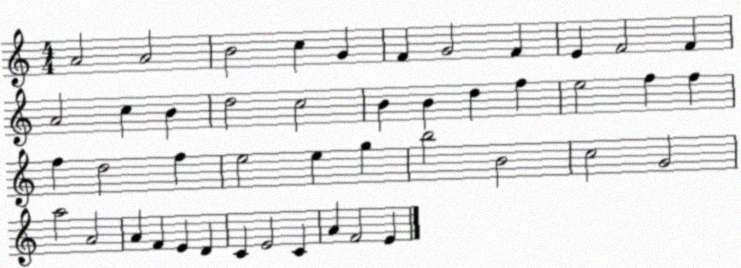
X:1
T:
M:4/4
L:1/8
K:C
A4 A4 | B4 c2 G2 | F2 G4 F2 | E2 F4 F2 |
A4 c2 B2 | d4 c4 | B2 B2 d2 f2 | e4 f2 f2 |
f2 d4 f2 | e4 e2 g2 | b4 B4 | c4 G4 |
a4 A4 | A2 F2 E2 D2 | C2 E4 C2 | A2 F4 E2 |]